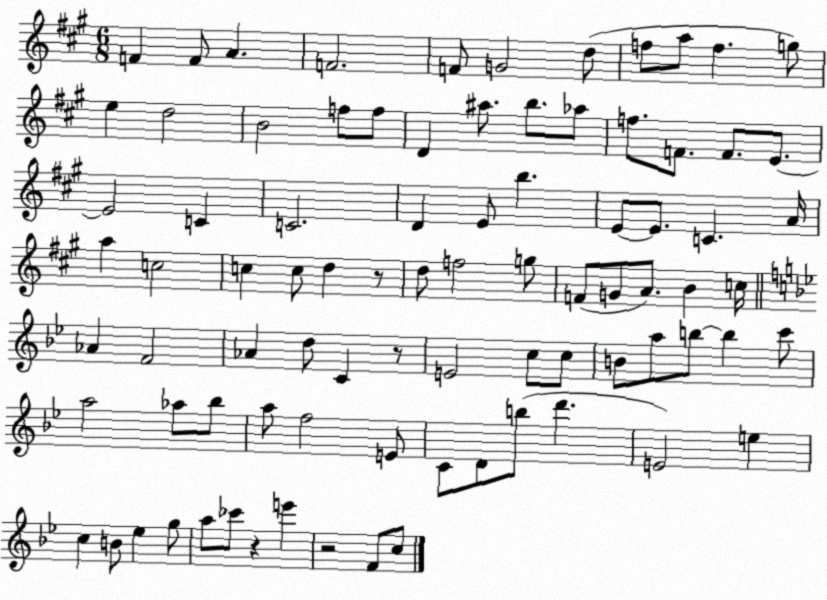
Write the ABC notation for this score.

X:1
T:
M:6/8
L:1/8
K:A
=F2 =F A3 | =F6 | =F =G4 (d | =f a =f3 =g) |
e2 d4 | B4 =f =f | D2 ^a3/2 b3/2 _a | =f3/2 =F3/2 =F3/2 E3/2- |
E4 =C2 | =C6 | D2 E b3 | E- E3/2 =C3 A/2 |
a2 =c4 | =c2 =c d2 z | d =f4 =g | (=F =G A3/2) B2 =c/2 ||
K:Gm
_A2 F4 | _A2 d C2 z | =E4 c c | =B a =b- =b2 c' |
a4 _a b | a f4 =E | C D (=b d'3 | =E4) =e2 |
c2 =B e2 g | a _c' z2 =e'2 | z4 F c |]